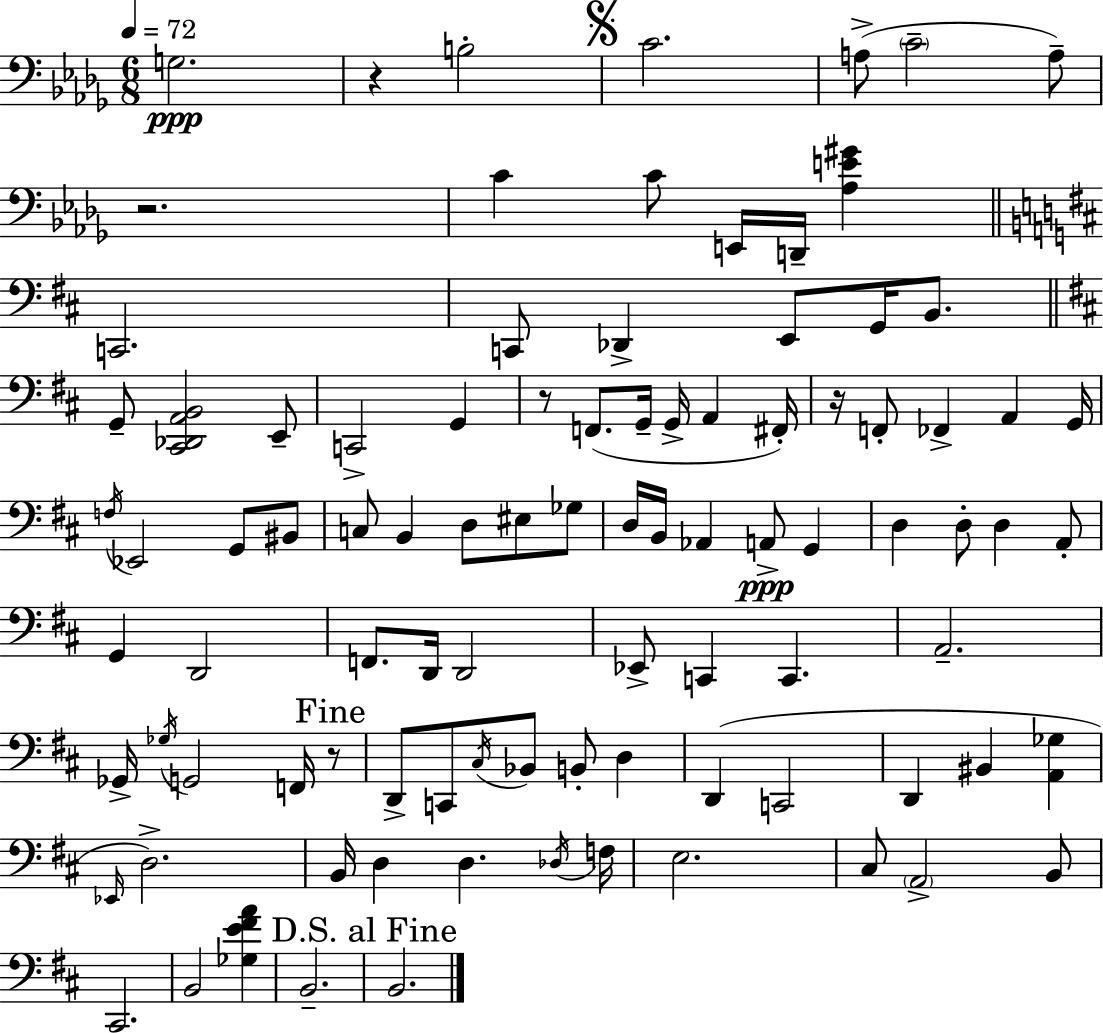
G3/h. R/q B3/h C4/h. A3/e C4/h A3/e R/h. C4/q C4/e E2/s D2/s [Ab3,E4,G#4]/q C2/h. C2/e Db2/q E2/e G2/s B2/e. G2/e [C#2,Db2,A2,B2]/h E2/e C2/h G2/q R/e F2/e. G2/s G2/s A2/q F#2/s R/s F2/e Fb2/q A2/q G2/s {F3/s} Eb2/h G2/e B#2/e C3/e B2/q D3/e E#3/e Gb3/e D3/s B2/s Ab2/q A2/e G2/q D3/q D3/e D3/q A2/e G2/q D2/h F2/e. D2/s D2/h Eb2/e C2/q C2/q. A2/h. Gb2/s {Gb3/s} G2/h F2/s R/e D2/e C2/e {C#3/s} Bb2/e B2/e D3/q D2/q C2/h D2/q B#2/q [A2,Gb3]/q {Eb2/s} D3/h. B2/s D3/q D3/q. {Db3/s} F3/s E3/h. C#3/e A2/h B2/e C#2/h. B2/h [Gb3,E4,F#4,A4]/q B2/h. B2/h.